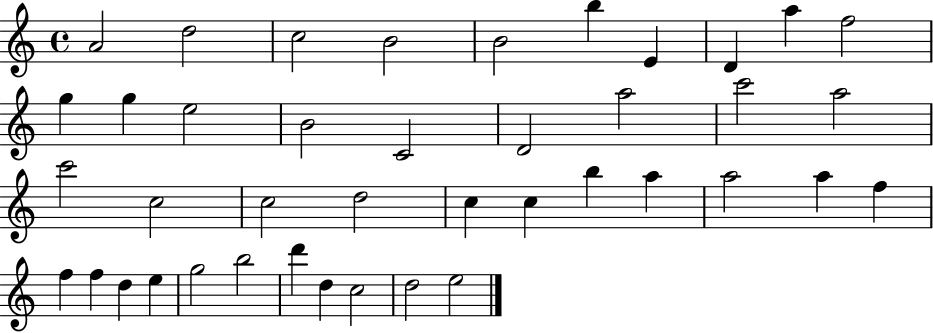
A4/h D5/h C5/h B4/h B4/h B5/q E4/q D4/q A5/q F5/h G5/q G5/q E5/h B4/h C4/h D4/h A5/h C6/h A5/h C6/h C5/h C5/h D5/h C5/q C5/q B5/q A5/q A5/h A5/q F5/q F5/q F5/q D5/q E5/q G5/h B5/h D6/q D5/q C5/h D5/h E5/h